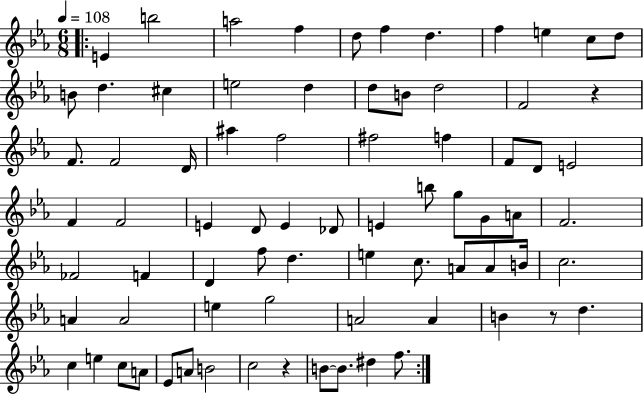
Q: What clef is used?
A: treble